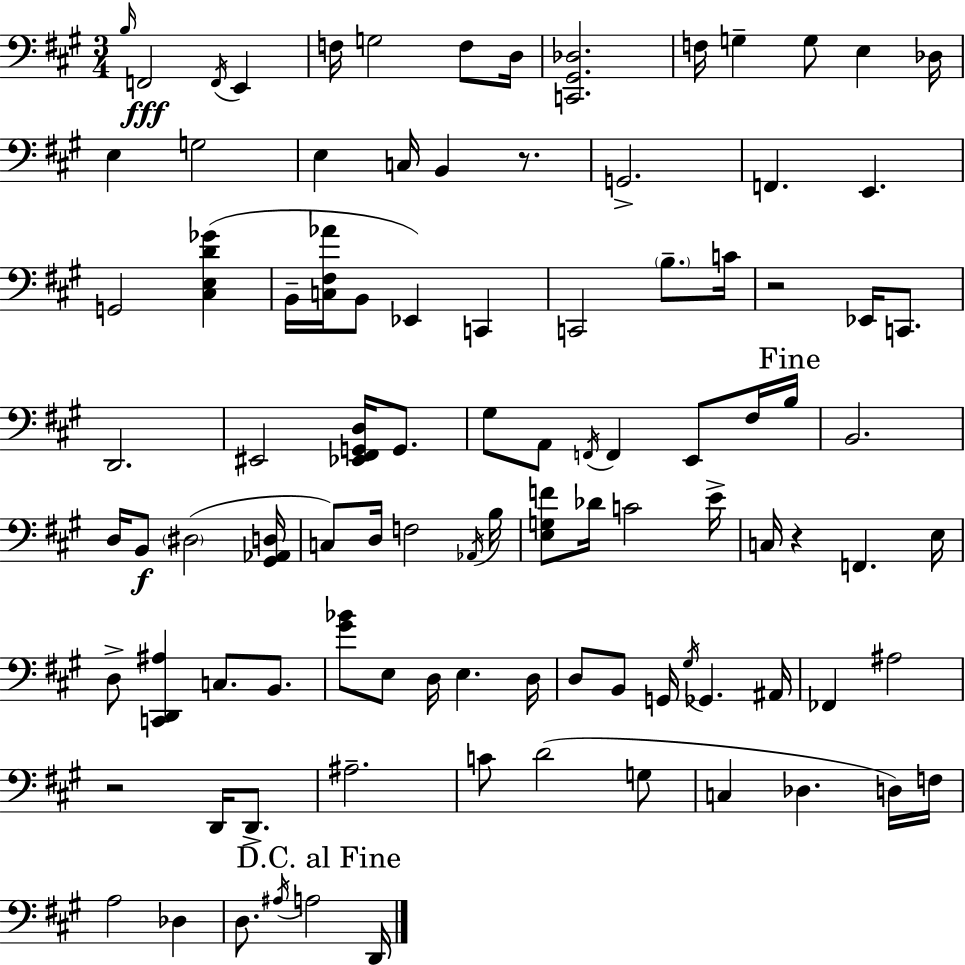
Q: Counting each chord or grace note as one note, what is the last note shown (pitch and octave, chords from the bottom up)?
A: D2